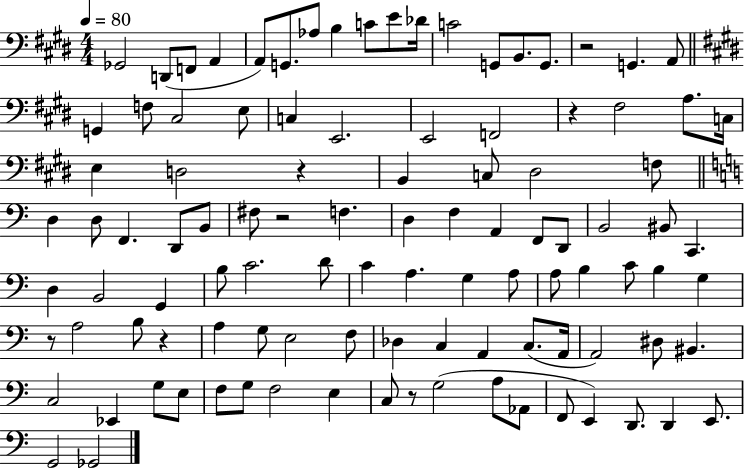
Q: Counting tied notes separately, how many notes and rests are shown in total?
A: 104